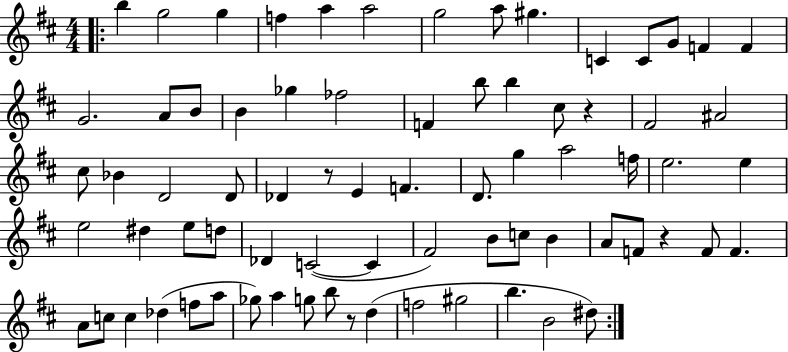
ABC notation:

X:1
T:
M:4/4
L:1/8
K:D
|: b2 g4 g2 | =f2 a2 a4 | g4 a ^g3 | =C2 =C G =F2 =F2 |
G6 A B | B2 _g2 _f4 | =F2 b b2 c z2 | F4 ^A4 |
c _B2 D4 D | _D2 z E2 =F3 | D3/2 g2 a4 =f/2 | e6 e2 |
e4 ^d2 e =d | _D2 (=C4- =C2 | F4) B =c B2 | A =F z2 =F =F3 |
A =c =c2 (_d2 =f a | _g) a2 =g b z (d2 | =f4 ^g4 | b3 B4 ^d) :|